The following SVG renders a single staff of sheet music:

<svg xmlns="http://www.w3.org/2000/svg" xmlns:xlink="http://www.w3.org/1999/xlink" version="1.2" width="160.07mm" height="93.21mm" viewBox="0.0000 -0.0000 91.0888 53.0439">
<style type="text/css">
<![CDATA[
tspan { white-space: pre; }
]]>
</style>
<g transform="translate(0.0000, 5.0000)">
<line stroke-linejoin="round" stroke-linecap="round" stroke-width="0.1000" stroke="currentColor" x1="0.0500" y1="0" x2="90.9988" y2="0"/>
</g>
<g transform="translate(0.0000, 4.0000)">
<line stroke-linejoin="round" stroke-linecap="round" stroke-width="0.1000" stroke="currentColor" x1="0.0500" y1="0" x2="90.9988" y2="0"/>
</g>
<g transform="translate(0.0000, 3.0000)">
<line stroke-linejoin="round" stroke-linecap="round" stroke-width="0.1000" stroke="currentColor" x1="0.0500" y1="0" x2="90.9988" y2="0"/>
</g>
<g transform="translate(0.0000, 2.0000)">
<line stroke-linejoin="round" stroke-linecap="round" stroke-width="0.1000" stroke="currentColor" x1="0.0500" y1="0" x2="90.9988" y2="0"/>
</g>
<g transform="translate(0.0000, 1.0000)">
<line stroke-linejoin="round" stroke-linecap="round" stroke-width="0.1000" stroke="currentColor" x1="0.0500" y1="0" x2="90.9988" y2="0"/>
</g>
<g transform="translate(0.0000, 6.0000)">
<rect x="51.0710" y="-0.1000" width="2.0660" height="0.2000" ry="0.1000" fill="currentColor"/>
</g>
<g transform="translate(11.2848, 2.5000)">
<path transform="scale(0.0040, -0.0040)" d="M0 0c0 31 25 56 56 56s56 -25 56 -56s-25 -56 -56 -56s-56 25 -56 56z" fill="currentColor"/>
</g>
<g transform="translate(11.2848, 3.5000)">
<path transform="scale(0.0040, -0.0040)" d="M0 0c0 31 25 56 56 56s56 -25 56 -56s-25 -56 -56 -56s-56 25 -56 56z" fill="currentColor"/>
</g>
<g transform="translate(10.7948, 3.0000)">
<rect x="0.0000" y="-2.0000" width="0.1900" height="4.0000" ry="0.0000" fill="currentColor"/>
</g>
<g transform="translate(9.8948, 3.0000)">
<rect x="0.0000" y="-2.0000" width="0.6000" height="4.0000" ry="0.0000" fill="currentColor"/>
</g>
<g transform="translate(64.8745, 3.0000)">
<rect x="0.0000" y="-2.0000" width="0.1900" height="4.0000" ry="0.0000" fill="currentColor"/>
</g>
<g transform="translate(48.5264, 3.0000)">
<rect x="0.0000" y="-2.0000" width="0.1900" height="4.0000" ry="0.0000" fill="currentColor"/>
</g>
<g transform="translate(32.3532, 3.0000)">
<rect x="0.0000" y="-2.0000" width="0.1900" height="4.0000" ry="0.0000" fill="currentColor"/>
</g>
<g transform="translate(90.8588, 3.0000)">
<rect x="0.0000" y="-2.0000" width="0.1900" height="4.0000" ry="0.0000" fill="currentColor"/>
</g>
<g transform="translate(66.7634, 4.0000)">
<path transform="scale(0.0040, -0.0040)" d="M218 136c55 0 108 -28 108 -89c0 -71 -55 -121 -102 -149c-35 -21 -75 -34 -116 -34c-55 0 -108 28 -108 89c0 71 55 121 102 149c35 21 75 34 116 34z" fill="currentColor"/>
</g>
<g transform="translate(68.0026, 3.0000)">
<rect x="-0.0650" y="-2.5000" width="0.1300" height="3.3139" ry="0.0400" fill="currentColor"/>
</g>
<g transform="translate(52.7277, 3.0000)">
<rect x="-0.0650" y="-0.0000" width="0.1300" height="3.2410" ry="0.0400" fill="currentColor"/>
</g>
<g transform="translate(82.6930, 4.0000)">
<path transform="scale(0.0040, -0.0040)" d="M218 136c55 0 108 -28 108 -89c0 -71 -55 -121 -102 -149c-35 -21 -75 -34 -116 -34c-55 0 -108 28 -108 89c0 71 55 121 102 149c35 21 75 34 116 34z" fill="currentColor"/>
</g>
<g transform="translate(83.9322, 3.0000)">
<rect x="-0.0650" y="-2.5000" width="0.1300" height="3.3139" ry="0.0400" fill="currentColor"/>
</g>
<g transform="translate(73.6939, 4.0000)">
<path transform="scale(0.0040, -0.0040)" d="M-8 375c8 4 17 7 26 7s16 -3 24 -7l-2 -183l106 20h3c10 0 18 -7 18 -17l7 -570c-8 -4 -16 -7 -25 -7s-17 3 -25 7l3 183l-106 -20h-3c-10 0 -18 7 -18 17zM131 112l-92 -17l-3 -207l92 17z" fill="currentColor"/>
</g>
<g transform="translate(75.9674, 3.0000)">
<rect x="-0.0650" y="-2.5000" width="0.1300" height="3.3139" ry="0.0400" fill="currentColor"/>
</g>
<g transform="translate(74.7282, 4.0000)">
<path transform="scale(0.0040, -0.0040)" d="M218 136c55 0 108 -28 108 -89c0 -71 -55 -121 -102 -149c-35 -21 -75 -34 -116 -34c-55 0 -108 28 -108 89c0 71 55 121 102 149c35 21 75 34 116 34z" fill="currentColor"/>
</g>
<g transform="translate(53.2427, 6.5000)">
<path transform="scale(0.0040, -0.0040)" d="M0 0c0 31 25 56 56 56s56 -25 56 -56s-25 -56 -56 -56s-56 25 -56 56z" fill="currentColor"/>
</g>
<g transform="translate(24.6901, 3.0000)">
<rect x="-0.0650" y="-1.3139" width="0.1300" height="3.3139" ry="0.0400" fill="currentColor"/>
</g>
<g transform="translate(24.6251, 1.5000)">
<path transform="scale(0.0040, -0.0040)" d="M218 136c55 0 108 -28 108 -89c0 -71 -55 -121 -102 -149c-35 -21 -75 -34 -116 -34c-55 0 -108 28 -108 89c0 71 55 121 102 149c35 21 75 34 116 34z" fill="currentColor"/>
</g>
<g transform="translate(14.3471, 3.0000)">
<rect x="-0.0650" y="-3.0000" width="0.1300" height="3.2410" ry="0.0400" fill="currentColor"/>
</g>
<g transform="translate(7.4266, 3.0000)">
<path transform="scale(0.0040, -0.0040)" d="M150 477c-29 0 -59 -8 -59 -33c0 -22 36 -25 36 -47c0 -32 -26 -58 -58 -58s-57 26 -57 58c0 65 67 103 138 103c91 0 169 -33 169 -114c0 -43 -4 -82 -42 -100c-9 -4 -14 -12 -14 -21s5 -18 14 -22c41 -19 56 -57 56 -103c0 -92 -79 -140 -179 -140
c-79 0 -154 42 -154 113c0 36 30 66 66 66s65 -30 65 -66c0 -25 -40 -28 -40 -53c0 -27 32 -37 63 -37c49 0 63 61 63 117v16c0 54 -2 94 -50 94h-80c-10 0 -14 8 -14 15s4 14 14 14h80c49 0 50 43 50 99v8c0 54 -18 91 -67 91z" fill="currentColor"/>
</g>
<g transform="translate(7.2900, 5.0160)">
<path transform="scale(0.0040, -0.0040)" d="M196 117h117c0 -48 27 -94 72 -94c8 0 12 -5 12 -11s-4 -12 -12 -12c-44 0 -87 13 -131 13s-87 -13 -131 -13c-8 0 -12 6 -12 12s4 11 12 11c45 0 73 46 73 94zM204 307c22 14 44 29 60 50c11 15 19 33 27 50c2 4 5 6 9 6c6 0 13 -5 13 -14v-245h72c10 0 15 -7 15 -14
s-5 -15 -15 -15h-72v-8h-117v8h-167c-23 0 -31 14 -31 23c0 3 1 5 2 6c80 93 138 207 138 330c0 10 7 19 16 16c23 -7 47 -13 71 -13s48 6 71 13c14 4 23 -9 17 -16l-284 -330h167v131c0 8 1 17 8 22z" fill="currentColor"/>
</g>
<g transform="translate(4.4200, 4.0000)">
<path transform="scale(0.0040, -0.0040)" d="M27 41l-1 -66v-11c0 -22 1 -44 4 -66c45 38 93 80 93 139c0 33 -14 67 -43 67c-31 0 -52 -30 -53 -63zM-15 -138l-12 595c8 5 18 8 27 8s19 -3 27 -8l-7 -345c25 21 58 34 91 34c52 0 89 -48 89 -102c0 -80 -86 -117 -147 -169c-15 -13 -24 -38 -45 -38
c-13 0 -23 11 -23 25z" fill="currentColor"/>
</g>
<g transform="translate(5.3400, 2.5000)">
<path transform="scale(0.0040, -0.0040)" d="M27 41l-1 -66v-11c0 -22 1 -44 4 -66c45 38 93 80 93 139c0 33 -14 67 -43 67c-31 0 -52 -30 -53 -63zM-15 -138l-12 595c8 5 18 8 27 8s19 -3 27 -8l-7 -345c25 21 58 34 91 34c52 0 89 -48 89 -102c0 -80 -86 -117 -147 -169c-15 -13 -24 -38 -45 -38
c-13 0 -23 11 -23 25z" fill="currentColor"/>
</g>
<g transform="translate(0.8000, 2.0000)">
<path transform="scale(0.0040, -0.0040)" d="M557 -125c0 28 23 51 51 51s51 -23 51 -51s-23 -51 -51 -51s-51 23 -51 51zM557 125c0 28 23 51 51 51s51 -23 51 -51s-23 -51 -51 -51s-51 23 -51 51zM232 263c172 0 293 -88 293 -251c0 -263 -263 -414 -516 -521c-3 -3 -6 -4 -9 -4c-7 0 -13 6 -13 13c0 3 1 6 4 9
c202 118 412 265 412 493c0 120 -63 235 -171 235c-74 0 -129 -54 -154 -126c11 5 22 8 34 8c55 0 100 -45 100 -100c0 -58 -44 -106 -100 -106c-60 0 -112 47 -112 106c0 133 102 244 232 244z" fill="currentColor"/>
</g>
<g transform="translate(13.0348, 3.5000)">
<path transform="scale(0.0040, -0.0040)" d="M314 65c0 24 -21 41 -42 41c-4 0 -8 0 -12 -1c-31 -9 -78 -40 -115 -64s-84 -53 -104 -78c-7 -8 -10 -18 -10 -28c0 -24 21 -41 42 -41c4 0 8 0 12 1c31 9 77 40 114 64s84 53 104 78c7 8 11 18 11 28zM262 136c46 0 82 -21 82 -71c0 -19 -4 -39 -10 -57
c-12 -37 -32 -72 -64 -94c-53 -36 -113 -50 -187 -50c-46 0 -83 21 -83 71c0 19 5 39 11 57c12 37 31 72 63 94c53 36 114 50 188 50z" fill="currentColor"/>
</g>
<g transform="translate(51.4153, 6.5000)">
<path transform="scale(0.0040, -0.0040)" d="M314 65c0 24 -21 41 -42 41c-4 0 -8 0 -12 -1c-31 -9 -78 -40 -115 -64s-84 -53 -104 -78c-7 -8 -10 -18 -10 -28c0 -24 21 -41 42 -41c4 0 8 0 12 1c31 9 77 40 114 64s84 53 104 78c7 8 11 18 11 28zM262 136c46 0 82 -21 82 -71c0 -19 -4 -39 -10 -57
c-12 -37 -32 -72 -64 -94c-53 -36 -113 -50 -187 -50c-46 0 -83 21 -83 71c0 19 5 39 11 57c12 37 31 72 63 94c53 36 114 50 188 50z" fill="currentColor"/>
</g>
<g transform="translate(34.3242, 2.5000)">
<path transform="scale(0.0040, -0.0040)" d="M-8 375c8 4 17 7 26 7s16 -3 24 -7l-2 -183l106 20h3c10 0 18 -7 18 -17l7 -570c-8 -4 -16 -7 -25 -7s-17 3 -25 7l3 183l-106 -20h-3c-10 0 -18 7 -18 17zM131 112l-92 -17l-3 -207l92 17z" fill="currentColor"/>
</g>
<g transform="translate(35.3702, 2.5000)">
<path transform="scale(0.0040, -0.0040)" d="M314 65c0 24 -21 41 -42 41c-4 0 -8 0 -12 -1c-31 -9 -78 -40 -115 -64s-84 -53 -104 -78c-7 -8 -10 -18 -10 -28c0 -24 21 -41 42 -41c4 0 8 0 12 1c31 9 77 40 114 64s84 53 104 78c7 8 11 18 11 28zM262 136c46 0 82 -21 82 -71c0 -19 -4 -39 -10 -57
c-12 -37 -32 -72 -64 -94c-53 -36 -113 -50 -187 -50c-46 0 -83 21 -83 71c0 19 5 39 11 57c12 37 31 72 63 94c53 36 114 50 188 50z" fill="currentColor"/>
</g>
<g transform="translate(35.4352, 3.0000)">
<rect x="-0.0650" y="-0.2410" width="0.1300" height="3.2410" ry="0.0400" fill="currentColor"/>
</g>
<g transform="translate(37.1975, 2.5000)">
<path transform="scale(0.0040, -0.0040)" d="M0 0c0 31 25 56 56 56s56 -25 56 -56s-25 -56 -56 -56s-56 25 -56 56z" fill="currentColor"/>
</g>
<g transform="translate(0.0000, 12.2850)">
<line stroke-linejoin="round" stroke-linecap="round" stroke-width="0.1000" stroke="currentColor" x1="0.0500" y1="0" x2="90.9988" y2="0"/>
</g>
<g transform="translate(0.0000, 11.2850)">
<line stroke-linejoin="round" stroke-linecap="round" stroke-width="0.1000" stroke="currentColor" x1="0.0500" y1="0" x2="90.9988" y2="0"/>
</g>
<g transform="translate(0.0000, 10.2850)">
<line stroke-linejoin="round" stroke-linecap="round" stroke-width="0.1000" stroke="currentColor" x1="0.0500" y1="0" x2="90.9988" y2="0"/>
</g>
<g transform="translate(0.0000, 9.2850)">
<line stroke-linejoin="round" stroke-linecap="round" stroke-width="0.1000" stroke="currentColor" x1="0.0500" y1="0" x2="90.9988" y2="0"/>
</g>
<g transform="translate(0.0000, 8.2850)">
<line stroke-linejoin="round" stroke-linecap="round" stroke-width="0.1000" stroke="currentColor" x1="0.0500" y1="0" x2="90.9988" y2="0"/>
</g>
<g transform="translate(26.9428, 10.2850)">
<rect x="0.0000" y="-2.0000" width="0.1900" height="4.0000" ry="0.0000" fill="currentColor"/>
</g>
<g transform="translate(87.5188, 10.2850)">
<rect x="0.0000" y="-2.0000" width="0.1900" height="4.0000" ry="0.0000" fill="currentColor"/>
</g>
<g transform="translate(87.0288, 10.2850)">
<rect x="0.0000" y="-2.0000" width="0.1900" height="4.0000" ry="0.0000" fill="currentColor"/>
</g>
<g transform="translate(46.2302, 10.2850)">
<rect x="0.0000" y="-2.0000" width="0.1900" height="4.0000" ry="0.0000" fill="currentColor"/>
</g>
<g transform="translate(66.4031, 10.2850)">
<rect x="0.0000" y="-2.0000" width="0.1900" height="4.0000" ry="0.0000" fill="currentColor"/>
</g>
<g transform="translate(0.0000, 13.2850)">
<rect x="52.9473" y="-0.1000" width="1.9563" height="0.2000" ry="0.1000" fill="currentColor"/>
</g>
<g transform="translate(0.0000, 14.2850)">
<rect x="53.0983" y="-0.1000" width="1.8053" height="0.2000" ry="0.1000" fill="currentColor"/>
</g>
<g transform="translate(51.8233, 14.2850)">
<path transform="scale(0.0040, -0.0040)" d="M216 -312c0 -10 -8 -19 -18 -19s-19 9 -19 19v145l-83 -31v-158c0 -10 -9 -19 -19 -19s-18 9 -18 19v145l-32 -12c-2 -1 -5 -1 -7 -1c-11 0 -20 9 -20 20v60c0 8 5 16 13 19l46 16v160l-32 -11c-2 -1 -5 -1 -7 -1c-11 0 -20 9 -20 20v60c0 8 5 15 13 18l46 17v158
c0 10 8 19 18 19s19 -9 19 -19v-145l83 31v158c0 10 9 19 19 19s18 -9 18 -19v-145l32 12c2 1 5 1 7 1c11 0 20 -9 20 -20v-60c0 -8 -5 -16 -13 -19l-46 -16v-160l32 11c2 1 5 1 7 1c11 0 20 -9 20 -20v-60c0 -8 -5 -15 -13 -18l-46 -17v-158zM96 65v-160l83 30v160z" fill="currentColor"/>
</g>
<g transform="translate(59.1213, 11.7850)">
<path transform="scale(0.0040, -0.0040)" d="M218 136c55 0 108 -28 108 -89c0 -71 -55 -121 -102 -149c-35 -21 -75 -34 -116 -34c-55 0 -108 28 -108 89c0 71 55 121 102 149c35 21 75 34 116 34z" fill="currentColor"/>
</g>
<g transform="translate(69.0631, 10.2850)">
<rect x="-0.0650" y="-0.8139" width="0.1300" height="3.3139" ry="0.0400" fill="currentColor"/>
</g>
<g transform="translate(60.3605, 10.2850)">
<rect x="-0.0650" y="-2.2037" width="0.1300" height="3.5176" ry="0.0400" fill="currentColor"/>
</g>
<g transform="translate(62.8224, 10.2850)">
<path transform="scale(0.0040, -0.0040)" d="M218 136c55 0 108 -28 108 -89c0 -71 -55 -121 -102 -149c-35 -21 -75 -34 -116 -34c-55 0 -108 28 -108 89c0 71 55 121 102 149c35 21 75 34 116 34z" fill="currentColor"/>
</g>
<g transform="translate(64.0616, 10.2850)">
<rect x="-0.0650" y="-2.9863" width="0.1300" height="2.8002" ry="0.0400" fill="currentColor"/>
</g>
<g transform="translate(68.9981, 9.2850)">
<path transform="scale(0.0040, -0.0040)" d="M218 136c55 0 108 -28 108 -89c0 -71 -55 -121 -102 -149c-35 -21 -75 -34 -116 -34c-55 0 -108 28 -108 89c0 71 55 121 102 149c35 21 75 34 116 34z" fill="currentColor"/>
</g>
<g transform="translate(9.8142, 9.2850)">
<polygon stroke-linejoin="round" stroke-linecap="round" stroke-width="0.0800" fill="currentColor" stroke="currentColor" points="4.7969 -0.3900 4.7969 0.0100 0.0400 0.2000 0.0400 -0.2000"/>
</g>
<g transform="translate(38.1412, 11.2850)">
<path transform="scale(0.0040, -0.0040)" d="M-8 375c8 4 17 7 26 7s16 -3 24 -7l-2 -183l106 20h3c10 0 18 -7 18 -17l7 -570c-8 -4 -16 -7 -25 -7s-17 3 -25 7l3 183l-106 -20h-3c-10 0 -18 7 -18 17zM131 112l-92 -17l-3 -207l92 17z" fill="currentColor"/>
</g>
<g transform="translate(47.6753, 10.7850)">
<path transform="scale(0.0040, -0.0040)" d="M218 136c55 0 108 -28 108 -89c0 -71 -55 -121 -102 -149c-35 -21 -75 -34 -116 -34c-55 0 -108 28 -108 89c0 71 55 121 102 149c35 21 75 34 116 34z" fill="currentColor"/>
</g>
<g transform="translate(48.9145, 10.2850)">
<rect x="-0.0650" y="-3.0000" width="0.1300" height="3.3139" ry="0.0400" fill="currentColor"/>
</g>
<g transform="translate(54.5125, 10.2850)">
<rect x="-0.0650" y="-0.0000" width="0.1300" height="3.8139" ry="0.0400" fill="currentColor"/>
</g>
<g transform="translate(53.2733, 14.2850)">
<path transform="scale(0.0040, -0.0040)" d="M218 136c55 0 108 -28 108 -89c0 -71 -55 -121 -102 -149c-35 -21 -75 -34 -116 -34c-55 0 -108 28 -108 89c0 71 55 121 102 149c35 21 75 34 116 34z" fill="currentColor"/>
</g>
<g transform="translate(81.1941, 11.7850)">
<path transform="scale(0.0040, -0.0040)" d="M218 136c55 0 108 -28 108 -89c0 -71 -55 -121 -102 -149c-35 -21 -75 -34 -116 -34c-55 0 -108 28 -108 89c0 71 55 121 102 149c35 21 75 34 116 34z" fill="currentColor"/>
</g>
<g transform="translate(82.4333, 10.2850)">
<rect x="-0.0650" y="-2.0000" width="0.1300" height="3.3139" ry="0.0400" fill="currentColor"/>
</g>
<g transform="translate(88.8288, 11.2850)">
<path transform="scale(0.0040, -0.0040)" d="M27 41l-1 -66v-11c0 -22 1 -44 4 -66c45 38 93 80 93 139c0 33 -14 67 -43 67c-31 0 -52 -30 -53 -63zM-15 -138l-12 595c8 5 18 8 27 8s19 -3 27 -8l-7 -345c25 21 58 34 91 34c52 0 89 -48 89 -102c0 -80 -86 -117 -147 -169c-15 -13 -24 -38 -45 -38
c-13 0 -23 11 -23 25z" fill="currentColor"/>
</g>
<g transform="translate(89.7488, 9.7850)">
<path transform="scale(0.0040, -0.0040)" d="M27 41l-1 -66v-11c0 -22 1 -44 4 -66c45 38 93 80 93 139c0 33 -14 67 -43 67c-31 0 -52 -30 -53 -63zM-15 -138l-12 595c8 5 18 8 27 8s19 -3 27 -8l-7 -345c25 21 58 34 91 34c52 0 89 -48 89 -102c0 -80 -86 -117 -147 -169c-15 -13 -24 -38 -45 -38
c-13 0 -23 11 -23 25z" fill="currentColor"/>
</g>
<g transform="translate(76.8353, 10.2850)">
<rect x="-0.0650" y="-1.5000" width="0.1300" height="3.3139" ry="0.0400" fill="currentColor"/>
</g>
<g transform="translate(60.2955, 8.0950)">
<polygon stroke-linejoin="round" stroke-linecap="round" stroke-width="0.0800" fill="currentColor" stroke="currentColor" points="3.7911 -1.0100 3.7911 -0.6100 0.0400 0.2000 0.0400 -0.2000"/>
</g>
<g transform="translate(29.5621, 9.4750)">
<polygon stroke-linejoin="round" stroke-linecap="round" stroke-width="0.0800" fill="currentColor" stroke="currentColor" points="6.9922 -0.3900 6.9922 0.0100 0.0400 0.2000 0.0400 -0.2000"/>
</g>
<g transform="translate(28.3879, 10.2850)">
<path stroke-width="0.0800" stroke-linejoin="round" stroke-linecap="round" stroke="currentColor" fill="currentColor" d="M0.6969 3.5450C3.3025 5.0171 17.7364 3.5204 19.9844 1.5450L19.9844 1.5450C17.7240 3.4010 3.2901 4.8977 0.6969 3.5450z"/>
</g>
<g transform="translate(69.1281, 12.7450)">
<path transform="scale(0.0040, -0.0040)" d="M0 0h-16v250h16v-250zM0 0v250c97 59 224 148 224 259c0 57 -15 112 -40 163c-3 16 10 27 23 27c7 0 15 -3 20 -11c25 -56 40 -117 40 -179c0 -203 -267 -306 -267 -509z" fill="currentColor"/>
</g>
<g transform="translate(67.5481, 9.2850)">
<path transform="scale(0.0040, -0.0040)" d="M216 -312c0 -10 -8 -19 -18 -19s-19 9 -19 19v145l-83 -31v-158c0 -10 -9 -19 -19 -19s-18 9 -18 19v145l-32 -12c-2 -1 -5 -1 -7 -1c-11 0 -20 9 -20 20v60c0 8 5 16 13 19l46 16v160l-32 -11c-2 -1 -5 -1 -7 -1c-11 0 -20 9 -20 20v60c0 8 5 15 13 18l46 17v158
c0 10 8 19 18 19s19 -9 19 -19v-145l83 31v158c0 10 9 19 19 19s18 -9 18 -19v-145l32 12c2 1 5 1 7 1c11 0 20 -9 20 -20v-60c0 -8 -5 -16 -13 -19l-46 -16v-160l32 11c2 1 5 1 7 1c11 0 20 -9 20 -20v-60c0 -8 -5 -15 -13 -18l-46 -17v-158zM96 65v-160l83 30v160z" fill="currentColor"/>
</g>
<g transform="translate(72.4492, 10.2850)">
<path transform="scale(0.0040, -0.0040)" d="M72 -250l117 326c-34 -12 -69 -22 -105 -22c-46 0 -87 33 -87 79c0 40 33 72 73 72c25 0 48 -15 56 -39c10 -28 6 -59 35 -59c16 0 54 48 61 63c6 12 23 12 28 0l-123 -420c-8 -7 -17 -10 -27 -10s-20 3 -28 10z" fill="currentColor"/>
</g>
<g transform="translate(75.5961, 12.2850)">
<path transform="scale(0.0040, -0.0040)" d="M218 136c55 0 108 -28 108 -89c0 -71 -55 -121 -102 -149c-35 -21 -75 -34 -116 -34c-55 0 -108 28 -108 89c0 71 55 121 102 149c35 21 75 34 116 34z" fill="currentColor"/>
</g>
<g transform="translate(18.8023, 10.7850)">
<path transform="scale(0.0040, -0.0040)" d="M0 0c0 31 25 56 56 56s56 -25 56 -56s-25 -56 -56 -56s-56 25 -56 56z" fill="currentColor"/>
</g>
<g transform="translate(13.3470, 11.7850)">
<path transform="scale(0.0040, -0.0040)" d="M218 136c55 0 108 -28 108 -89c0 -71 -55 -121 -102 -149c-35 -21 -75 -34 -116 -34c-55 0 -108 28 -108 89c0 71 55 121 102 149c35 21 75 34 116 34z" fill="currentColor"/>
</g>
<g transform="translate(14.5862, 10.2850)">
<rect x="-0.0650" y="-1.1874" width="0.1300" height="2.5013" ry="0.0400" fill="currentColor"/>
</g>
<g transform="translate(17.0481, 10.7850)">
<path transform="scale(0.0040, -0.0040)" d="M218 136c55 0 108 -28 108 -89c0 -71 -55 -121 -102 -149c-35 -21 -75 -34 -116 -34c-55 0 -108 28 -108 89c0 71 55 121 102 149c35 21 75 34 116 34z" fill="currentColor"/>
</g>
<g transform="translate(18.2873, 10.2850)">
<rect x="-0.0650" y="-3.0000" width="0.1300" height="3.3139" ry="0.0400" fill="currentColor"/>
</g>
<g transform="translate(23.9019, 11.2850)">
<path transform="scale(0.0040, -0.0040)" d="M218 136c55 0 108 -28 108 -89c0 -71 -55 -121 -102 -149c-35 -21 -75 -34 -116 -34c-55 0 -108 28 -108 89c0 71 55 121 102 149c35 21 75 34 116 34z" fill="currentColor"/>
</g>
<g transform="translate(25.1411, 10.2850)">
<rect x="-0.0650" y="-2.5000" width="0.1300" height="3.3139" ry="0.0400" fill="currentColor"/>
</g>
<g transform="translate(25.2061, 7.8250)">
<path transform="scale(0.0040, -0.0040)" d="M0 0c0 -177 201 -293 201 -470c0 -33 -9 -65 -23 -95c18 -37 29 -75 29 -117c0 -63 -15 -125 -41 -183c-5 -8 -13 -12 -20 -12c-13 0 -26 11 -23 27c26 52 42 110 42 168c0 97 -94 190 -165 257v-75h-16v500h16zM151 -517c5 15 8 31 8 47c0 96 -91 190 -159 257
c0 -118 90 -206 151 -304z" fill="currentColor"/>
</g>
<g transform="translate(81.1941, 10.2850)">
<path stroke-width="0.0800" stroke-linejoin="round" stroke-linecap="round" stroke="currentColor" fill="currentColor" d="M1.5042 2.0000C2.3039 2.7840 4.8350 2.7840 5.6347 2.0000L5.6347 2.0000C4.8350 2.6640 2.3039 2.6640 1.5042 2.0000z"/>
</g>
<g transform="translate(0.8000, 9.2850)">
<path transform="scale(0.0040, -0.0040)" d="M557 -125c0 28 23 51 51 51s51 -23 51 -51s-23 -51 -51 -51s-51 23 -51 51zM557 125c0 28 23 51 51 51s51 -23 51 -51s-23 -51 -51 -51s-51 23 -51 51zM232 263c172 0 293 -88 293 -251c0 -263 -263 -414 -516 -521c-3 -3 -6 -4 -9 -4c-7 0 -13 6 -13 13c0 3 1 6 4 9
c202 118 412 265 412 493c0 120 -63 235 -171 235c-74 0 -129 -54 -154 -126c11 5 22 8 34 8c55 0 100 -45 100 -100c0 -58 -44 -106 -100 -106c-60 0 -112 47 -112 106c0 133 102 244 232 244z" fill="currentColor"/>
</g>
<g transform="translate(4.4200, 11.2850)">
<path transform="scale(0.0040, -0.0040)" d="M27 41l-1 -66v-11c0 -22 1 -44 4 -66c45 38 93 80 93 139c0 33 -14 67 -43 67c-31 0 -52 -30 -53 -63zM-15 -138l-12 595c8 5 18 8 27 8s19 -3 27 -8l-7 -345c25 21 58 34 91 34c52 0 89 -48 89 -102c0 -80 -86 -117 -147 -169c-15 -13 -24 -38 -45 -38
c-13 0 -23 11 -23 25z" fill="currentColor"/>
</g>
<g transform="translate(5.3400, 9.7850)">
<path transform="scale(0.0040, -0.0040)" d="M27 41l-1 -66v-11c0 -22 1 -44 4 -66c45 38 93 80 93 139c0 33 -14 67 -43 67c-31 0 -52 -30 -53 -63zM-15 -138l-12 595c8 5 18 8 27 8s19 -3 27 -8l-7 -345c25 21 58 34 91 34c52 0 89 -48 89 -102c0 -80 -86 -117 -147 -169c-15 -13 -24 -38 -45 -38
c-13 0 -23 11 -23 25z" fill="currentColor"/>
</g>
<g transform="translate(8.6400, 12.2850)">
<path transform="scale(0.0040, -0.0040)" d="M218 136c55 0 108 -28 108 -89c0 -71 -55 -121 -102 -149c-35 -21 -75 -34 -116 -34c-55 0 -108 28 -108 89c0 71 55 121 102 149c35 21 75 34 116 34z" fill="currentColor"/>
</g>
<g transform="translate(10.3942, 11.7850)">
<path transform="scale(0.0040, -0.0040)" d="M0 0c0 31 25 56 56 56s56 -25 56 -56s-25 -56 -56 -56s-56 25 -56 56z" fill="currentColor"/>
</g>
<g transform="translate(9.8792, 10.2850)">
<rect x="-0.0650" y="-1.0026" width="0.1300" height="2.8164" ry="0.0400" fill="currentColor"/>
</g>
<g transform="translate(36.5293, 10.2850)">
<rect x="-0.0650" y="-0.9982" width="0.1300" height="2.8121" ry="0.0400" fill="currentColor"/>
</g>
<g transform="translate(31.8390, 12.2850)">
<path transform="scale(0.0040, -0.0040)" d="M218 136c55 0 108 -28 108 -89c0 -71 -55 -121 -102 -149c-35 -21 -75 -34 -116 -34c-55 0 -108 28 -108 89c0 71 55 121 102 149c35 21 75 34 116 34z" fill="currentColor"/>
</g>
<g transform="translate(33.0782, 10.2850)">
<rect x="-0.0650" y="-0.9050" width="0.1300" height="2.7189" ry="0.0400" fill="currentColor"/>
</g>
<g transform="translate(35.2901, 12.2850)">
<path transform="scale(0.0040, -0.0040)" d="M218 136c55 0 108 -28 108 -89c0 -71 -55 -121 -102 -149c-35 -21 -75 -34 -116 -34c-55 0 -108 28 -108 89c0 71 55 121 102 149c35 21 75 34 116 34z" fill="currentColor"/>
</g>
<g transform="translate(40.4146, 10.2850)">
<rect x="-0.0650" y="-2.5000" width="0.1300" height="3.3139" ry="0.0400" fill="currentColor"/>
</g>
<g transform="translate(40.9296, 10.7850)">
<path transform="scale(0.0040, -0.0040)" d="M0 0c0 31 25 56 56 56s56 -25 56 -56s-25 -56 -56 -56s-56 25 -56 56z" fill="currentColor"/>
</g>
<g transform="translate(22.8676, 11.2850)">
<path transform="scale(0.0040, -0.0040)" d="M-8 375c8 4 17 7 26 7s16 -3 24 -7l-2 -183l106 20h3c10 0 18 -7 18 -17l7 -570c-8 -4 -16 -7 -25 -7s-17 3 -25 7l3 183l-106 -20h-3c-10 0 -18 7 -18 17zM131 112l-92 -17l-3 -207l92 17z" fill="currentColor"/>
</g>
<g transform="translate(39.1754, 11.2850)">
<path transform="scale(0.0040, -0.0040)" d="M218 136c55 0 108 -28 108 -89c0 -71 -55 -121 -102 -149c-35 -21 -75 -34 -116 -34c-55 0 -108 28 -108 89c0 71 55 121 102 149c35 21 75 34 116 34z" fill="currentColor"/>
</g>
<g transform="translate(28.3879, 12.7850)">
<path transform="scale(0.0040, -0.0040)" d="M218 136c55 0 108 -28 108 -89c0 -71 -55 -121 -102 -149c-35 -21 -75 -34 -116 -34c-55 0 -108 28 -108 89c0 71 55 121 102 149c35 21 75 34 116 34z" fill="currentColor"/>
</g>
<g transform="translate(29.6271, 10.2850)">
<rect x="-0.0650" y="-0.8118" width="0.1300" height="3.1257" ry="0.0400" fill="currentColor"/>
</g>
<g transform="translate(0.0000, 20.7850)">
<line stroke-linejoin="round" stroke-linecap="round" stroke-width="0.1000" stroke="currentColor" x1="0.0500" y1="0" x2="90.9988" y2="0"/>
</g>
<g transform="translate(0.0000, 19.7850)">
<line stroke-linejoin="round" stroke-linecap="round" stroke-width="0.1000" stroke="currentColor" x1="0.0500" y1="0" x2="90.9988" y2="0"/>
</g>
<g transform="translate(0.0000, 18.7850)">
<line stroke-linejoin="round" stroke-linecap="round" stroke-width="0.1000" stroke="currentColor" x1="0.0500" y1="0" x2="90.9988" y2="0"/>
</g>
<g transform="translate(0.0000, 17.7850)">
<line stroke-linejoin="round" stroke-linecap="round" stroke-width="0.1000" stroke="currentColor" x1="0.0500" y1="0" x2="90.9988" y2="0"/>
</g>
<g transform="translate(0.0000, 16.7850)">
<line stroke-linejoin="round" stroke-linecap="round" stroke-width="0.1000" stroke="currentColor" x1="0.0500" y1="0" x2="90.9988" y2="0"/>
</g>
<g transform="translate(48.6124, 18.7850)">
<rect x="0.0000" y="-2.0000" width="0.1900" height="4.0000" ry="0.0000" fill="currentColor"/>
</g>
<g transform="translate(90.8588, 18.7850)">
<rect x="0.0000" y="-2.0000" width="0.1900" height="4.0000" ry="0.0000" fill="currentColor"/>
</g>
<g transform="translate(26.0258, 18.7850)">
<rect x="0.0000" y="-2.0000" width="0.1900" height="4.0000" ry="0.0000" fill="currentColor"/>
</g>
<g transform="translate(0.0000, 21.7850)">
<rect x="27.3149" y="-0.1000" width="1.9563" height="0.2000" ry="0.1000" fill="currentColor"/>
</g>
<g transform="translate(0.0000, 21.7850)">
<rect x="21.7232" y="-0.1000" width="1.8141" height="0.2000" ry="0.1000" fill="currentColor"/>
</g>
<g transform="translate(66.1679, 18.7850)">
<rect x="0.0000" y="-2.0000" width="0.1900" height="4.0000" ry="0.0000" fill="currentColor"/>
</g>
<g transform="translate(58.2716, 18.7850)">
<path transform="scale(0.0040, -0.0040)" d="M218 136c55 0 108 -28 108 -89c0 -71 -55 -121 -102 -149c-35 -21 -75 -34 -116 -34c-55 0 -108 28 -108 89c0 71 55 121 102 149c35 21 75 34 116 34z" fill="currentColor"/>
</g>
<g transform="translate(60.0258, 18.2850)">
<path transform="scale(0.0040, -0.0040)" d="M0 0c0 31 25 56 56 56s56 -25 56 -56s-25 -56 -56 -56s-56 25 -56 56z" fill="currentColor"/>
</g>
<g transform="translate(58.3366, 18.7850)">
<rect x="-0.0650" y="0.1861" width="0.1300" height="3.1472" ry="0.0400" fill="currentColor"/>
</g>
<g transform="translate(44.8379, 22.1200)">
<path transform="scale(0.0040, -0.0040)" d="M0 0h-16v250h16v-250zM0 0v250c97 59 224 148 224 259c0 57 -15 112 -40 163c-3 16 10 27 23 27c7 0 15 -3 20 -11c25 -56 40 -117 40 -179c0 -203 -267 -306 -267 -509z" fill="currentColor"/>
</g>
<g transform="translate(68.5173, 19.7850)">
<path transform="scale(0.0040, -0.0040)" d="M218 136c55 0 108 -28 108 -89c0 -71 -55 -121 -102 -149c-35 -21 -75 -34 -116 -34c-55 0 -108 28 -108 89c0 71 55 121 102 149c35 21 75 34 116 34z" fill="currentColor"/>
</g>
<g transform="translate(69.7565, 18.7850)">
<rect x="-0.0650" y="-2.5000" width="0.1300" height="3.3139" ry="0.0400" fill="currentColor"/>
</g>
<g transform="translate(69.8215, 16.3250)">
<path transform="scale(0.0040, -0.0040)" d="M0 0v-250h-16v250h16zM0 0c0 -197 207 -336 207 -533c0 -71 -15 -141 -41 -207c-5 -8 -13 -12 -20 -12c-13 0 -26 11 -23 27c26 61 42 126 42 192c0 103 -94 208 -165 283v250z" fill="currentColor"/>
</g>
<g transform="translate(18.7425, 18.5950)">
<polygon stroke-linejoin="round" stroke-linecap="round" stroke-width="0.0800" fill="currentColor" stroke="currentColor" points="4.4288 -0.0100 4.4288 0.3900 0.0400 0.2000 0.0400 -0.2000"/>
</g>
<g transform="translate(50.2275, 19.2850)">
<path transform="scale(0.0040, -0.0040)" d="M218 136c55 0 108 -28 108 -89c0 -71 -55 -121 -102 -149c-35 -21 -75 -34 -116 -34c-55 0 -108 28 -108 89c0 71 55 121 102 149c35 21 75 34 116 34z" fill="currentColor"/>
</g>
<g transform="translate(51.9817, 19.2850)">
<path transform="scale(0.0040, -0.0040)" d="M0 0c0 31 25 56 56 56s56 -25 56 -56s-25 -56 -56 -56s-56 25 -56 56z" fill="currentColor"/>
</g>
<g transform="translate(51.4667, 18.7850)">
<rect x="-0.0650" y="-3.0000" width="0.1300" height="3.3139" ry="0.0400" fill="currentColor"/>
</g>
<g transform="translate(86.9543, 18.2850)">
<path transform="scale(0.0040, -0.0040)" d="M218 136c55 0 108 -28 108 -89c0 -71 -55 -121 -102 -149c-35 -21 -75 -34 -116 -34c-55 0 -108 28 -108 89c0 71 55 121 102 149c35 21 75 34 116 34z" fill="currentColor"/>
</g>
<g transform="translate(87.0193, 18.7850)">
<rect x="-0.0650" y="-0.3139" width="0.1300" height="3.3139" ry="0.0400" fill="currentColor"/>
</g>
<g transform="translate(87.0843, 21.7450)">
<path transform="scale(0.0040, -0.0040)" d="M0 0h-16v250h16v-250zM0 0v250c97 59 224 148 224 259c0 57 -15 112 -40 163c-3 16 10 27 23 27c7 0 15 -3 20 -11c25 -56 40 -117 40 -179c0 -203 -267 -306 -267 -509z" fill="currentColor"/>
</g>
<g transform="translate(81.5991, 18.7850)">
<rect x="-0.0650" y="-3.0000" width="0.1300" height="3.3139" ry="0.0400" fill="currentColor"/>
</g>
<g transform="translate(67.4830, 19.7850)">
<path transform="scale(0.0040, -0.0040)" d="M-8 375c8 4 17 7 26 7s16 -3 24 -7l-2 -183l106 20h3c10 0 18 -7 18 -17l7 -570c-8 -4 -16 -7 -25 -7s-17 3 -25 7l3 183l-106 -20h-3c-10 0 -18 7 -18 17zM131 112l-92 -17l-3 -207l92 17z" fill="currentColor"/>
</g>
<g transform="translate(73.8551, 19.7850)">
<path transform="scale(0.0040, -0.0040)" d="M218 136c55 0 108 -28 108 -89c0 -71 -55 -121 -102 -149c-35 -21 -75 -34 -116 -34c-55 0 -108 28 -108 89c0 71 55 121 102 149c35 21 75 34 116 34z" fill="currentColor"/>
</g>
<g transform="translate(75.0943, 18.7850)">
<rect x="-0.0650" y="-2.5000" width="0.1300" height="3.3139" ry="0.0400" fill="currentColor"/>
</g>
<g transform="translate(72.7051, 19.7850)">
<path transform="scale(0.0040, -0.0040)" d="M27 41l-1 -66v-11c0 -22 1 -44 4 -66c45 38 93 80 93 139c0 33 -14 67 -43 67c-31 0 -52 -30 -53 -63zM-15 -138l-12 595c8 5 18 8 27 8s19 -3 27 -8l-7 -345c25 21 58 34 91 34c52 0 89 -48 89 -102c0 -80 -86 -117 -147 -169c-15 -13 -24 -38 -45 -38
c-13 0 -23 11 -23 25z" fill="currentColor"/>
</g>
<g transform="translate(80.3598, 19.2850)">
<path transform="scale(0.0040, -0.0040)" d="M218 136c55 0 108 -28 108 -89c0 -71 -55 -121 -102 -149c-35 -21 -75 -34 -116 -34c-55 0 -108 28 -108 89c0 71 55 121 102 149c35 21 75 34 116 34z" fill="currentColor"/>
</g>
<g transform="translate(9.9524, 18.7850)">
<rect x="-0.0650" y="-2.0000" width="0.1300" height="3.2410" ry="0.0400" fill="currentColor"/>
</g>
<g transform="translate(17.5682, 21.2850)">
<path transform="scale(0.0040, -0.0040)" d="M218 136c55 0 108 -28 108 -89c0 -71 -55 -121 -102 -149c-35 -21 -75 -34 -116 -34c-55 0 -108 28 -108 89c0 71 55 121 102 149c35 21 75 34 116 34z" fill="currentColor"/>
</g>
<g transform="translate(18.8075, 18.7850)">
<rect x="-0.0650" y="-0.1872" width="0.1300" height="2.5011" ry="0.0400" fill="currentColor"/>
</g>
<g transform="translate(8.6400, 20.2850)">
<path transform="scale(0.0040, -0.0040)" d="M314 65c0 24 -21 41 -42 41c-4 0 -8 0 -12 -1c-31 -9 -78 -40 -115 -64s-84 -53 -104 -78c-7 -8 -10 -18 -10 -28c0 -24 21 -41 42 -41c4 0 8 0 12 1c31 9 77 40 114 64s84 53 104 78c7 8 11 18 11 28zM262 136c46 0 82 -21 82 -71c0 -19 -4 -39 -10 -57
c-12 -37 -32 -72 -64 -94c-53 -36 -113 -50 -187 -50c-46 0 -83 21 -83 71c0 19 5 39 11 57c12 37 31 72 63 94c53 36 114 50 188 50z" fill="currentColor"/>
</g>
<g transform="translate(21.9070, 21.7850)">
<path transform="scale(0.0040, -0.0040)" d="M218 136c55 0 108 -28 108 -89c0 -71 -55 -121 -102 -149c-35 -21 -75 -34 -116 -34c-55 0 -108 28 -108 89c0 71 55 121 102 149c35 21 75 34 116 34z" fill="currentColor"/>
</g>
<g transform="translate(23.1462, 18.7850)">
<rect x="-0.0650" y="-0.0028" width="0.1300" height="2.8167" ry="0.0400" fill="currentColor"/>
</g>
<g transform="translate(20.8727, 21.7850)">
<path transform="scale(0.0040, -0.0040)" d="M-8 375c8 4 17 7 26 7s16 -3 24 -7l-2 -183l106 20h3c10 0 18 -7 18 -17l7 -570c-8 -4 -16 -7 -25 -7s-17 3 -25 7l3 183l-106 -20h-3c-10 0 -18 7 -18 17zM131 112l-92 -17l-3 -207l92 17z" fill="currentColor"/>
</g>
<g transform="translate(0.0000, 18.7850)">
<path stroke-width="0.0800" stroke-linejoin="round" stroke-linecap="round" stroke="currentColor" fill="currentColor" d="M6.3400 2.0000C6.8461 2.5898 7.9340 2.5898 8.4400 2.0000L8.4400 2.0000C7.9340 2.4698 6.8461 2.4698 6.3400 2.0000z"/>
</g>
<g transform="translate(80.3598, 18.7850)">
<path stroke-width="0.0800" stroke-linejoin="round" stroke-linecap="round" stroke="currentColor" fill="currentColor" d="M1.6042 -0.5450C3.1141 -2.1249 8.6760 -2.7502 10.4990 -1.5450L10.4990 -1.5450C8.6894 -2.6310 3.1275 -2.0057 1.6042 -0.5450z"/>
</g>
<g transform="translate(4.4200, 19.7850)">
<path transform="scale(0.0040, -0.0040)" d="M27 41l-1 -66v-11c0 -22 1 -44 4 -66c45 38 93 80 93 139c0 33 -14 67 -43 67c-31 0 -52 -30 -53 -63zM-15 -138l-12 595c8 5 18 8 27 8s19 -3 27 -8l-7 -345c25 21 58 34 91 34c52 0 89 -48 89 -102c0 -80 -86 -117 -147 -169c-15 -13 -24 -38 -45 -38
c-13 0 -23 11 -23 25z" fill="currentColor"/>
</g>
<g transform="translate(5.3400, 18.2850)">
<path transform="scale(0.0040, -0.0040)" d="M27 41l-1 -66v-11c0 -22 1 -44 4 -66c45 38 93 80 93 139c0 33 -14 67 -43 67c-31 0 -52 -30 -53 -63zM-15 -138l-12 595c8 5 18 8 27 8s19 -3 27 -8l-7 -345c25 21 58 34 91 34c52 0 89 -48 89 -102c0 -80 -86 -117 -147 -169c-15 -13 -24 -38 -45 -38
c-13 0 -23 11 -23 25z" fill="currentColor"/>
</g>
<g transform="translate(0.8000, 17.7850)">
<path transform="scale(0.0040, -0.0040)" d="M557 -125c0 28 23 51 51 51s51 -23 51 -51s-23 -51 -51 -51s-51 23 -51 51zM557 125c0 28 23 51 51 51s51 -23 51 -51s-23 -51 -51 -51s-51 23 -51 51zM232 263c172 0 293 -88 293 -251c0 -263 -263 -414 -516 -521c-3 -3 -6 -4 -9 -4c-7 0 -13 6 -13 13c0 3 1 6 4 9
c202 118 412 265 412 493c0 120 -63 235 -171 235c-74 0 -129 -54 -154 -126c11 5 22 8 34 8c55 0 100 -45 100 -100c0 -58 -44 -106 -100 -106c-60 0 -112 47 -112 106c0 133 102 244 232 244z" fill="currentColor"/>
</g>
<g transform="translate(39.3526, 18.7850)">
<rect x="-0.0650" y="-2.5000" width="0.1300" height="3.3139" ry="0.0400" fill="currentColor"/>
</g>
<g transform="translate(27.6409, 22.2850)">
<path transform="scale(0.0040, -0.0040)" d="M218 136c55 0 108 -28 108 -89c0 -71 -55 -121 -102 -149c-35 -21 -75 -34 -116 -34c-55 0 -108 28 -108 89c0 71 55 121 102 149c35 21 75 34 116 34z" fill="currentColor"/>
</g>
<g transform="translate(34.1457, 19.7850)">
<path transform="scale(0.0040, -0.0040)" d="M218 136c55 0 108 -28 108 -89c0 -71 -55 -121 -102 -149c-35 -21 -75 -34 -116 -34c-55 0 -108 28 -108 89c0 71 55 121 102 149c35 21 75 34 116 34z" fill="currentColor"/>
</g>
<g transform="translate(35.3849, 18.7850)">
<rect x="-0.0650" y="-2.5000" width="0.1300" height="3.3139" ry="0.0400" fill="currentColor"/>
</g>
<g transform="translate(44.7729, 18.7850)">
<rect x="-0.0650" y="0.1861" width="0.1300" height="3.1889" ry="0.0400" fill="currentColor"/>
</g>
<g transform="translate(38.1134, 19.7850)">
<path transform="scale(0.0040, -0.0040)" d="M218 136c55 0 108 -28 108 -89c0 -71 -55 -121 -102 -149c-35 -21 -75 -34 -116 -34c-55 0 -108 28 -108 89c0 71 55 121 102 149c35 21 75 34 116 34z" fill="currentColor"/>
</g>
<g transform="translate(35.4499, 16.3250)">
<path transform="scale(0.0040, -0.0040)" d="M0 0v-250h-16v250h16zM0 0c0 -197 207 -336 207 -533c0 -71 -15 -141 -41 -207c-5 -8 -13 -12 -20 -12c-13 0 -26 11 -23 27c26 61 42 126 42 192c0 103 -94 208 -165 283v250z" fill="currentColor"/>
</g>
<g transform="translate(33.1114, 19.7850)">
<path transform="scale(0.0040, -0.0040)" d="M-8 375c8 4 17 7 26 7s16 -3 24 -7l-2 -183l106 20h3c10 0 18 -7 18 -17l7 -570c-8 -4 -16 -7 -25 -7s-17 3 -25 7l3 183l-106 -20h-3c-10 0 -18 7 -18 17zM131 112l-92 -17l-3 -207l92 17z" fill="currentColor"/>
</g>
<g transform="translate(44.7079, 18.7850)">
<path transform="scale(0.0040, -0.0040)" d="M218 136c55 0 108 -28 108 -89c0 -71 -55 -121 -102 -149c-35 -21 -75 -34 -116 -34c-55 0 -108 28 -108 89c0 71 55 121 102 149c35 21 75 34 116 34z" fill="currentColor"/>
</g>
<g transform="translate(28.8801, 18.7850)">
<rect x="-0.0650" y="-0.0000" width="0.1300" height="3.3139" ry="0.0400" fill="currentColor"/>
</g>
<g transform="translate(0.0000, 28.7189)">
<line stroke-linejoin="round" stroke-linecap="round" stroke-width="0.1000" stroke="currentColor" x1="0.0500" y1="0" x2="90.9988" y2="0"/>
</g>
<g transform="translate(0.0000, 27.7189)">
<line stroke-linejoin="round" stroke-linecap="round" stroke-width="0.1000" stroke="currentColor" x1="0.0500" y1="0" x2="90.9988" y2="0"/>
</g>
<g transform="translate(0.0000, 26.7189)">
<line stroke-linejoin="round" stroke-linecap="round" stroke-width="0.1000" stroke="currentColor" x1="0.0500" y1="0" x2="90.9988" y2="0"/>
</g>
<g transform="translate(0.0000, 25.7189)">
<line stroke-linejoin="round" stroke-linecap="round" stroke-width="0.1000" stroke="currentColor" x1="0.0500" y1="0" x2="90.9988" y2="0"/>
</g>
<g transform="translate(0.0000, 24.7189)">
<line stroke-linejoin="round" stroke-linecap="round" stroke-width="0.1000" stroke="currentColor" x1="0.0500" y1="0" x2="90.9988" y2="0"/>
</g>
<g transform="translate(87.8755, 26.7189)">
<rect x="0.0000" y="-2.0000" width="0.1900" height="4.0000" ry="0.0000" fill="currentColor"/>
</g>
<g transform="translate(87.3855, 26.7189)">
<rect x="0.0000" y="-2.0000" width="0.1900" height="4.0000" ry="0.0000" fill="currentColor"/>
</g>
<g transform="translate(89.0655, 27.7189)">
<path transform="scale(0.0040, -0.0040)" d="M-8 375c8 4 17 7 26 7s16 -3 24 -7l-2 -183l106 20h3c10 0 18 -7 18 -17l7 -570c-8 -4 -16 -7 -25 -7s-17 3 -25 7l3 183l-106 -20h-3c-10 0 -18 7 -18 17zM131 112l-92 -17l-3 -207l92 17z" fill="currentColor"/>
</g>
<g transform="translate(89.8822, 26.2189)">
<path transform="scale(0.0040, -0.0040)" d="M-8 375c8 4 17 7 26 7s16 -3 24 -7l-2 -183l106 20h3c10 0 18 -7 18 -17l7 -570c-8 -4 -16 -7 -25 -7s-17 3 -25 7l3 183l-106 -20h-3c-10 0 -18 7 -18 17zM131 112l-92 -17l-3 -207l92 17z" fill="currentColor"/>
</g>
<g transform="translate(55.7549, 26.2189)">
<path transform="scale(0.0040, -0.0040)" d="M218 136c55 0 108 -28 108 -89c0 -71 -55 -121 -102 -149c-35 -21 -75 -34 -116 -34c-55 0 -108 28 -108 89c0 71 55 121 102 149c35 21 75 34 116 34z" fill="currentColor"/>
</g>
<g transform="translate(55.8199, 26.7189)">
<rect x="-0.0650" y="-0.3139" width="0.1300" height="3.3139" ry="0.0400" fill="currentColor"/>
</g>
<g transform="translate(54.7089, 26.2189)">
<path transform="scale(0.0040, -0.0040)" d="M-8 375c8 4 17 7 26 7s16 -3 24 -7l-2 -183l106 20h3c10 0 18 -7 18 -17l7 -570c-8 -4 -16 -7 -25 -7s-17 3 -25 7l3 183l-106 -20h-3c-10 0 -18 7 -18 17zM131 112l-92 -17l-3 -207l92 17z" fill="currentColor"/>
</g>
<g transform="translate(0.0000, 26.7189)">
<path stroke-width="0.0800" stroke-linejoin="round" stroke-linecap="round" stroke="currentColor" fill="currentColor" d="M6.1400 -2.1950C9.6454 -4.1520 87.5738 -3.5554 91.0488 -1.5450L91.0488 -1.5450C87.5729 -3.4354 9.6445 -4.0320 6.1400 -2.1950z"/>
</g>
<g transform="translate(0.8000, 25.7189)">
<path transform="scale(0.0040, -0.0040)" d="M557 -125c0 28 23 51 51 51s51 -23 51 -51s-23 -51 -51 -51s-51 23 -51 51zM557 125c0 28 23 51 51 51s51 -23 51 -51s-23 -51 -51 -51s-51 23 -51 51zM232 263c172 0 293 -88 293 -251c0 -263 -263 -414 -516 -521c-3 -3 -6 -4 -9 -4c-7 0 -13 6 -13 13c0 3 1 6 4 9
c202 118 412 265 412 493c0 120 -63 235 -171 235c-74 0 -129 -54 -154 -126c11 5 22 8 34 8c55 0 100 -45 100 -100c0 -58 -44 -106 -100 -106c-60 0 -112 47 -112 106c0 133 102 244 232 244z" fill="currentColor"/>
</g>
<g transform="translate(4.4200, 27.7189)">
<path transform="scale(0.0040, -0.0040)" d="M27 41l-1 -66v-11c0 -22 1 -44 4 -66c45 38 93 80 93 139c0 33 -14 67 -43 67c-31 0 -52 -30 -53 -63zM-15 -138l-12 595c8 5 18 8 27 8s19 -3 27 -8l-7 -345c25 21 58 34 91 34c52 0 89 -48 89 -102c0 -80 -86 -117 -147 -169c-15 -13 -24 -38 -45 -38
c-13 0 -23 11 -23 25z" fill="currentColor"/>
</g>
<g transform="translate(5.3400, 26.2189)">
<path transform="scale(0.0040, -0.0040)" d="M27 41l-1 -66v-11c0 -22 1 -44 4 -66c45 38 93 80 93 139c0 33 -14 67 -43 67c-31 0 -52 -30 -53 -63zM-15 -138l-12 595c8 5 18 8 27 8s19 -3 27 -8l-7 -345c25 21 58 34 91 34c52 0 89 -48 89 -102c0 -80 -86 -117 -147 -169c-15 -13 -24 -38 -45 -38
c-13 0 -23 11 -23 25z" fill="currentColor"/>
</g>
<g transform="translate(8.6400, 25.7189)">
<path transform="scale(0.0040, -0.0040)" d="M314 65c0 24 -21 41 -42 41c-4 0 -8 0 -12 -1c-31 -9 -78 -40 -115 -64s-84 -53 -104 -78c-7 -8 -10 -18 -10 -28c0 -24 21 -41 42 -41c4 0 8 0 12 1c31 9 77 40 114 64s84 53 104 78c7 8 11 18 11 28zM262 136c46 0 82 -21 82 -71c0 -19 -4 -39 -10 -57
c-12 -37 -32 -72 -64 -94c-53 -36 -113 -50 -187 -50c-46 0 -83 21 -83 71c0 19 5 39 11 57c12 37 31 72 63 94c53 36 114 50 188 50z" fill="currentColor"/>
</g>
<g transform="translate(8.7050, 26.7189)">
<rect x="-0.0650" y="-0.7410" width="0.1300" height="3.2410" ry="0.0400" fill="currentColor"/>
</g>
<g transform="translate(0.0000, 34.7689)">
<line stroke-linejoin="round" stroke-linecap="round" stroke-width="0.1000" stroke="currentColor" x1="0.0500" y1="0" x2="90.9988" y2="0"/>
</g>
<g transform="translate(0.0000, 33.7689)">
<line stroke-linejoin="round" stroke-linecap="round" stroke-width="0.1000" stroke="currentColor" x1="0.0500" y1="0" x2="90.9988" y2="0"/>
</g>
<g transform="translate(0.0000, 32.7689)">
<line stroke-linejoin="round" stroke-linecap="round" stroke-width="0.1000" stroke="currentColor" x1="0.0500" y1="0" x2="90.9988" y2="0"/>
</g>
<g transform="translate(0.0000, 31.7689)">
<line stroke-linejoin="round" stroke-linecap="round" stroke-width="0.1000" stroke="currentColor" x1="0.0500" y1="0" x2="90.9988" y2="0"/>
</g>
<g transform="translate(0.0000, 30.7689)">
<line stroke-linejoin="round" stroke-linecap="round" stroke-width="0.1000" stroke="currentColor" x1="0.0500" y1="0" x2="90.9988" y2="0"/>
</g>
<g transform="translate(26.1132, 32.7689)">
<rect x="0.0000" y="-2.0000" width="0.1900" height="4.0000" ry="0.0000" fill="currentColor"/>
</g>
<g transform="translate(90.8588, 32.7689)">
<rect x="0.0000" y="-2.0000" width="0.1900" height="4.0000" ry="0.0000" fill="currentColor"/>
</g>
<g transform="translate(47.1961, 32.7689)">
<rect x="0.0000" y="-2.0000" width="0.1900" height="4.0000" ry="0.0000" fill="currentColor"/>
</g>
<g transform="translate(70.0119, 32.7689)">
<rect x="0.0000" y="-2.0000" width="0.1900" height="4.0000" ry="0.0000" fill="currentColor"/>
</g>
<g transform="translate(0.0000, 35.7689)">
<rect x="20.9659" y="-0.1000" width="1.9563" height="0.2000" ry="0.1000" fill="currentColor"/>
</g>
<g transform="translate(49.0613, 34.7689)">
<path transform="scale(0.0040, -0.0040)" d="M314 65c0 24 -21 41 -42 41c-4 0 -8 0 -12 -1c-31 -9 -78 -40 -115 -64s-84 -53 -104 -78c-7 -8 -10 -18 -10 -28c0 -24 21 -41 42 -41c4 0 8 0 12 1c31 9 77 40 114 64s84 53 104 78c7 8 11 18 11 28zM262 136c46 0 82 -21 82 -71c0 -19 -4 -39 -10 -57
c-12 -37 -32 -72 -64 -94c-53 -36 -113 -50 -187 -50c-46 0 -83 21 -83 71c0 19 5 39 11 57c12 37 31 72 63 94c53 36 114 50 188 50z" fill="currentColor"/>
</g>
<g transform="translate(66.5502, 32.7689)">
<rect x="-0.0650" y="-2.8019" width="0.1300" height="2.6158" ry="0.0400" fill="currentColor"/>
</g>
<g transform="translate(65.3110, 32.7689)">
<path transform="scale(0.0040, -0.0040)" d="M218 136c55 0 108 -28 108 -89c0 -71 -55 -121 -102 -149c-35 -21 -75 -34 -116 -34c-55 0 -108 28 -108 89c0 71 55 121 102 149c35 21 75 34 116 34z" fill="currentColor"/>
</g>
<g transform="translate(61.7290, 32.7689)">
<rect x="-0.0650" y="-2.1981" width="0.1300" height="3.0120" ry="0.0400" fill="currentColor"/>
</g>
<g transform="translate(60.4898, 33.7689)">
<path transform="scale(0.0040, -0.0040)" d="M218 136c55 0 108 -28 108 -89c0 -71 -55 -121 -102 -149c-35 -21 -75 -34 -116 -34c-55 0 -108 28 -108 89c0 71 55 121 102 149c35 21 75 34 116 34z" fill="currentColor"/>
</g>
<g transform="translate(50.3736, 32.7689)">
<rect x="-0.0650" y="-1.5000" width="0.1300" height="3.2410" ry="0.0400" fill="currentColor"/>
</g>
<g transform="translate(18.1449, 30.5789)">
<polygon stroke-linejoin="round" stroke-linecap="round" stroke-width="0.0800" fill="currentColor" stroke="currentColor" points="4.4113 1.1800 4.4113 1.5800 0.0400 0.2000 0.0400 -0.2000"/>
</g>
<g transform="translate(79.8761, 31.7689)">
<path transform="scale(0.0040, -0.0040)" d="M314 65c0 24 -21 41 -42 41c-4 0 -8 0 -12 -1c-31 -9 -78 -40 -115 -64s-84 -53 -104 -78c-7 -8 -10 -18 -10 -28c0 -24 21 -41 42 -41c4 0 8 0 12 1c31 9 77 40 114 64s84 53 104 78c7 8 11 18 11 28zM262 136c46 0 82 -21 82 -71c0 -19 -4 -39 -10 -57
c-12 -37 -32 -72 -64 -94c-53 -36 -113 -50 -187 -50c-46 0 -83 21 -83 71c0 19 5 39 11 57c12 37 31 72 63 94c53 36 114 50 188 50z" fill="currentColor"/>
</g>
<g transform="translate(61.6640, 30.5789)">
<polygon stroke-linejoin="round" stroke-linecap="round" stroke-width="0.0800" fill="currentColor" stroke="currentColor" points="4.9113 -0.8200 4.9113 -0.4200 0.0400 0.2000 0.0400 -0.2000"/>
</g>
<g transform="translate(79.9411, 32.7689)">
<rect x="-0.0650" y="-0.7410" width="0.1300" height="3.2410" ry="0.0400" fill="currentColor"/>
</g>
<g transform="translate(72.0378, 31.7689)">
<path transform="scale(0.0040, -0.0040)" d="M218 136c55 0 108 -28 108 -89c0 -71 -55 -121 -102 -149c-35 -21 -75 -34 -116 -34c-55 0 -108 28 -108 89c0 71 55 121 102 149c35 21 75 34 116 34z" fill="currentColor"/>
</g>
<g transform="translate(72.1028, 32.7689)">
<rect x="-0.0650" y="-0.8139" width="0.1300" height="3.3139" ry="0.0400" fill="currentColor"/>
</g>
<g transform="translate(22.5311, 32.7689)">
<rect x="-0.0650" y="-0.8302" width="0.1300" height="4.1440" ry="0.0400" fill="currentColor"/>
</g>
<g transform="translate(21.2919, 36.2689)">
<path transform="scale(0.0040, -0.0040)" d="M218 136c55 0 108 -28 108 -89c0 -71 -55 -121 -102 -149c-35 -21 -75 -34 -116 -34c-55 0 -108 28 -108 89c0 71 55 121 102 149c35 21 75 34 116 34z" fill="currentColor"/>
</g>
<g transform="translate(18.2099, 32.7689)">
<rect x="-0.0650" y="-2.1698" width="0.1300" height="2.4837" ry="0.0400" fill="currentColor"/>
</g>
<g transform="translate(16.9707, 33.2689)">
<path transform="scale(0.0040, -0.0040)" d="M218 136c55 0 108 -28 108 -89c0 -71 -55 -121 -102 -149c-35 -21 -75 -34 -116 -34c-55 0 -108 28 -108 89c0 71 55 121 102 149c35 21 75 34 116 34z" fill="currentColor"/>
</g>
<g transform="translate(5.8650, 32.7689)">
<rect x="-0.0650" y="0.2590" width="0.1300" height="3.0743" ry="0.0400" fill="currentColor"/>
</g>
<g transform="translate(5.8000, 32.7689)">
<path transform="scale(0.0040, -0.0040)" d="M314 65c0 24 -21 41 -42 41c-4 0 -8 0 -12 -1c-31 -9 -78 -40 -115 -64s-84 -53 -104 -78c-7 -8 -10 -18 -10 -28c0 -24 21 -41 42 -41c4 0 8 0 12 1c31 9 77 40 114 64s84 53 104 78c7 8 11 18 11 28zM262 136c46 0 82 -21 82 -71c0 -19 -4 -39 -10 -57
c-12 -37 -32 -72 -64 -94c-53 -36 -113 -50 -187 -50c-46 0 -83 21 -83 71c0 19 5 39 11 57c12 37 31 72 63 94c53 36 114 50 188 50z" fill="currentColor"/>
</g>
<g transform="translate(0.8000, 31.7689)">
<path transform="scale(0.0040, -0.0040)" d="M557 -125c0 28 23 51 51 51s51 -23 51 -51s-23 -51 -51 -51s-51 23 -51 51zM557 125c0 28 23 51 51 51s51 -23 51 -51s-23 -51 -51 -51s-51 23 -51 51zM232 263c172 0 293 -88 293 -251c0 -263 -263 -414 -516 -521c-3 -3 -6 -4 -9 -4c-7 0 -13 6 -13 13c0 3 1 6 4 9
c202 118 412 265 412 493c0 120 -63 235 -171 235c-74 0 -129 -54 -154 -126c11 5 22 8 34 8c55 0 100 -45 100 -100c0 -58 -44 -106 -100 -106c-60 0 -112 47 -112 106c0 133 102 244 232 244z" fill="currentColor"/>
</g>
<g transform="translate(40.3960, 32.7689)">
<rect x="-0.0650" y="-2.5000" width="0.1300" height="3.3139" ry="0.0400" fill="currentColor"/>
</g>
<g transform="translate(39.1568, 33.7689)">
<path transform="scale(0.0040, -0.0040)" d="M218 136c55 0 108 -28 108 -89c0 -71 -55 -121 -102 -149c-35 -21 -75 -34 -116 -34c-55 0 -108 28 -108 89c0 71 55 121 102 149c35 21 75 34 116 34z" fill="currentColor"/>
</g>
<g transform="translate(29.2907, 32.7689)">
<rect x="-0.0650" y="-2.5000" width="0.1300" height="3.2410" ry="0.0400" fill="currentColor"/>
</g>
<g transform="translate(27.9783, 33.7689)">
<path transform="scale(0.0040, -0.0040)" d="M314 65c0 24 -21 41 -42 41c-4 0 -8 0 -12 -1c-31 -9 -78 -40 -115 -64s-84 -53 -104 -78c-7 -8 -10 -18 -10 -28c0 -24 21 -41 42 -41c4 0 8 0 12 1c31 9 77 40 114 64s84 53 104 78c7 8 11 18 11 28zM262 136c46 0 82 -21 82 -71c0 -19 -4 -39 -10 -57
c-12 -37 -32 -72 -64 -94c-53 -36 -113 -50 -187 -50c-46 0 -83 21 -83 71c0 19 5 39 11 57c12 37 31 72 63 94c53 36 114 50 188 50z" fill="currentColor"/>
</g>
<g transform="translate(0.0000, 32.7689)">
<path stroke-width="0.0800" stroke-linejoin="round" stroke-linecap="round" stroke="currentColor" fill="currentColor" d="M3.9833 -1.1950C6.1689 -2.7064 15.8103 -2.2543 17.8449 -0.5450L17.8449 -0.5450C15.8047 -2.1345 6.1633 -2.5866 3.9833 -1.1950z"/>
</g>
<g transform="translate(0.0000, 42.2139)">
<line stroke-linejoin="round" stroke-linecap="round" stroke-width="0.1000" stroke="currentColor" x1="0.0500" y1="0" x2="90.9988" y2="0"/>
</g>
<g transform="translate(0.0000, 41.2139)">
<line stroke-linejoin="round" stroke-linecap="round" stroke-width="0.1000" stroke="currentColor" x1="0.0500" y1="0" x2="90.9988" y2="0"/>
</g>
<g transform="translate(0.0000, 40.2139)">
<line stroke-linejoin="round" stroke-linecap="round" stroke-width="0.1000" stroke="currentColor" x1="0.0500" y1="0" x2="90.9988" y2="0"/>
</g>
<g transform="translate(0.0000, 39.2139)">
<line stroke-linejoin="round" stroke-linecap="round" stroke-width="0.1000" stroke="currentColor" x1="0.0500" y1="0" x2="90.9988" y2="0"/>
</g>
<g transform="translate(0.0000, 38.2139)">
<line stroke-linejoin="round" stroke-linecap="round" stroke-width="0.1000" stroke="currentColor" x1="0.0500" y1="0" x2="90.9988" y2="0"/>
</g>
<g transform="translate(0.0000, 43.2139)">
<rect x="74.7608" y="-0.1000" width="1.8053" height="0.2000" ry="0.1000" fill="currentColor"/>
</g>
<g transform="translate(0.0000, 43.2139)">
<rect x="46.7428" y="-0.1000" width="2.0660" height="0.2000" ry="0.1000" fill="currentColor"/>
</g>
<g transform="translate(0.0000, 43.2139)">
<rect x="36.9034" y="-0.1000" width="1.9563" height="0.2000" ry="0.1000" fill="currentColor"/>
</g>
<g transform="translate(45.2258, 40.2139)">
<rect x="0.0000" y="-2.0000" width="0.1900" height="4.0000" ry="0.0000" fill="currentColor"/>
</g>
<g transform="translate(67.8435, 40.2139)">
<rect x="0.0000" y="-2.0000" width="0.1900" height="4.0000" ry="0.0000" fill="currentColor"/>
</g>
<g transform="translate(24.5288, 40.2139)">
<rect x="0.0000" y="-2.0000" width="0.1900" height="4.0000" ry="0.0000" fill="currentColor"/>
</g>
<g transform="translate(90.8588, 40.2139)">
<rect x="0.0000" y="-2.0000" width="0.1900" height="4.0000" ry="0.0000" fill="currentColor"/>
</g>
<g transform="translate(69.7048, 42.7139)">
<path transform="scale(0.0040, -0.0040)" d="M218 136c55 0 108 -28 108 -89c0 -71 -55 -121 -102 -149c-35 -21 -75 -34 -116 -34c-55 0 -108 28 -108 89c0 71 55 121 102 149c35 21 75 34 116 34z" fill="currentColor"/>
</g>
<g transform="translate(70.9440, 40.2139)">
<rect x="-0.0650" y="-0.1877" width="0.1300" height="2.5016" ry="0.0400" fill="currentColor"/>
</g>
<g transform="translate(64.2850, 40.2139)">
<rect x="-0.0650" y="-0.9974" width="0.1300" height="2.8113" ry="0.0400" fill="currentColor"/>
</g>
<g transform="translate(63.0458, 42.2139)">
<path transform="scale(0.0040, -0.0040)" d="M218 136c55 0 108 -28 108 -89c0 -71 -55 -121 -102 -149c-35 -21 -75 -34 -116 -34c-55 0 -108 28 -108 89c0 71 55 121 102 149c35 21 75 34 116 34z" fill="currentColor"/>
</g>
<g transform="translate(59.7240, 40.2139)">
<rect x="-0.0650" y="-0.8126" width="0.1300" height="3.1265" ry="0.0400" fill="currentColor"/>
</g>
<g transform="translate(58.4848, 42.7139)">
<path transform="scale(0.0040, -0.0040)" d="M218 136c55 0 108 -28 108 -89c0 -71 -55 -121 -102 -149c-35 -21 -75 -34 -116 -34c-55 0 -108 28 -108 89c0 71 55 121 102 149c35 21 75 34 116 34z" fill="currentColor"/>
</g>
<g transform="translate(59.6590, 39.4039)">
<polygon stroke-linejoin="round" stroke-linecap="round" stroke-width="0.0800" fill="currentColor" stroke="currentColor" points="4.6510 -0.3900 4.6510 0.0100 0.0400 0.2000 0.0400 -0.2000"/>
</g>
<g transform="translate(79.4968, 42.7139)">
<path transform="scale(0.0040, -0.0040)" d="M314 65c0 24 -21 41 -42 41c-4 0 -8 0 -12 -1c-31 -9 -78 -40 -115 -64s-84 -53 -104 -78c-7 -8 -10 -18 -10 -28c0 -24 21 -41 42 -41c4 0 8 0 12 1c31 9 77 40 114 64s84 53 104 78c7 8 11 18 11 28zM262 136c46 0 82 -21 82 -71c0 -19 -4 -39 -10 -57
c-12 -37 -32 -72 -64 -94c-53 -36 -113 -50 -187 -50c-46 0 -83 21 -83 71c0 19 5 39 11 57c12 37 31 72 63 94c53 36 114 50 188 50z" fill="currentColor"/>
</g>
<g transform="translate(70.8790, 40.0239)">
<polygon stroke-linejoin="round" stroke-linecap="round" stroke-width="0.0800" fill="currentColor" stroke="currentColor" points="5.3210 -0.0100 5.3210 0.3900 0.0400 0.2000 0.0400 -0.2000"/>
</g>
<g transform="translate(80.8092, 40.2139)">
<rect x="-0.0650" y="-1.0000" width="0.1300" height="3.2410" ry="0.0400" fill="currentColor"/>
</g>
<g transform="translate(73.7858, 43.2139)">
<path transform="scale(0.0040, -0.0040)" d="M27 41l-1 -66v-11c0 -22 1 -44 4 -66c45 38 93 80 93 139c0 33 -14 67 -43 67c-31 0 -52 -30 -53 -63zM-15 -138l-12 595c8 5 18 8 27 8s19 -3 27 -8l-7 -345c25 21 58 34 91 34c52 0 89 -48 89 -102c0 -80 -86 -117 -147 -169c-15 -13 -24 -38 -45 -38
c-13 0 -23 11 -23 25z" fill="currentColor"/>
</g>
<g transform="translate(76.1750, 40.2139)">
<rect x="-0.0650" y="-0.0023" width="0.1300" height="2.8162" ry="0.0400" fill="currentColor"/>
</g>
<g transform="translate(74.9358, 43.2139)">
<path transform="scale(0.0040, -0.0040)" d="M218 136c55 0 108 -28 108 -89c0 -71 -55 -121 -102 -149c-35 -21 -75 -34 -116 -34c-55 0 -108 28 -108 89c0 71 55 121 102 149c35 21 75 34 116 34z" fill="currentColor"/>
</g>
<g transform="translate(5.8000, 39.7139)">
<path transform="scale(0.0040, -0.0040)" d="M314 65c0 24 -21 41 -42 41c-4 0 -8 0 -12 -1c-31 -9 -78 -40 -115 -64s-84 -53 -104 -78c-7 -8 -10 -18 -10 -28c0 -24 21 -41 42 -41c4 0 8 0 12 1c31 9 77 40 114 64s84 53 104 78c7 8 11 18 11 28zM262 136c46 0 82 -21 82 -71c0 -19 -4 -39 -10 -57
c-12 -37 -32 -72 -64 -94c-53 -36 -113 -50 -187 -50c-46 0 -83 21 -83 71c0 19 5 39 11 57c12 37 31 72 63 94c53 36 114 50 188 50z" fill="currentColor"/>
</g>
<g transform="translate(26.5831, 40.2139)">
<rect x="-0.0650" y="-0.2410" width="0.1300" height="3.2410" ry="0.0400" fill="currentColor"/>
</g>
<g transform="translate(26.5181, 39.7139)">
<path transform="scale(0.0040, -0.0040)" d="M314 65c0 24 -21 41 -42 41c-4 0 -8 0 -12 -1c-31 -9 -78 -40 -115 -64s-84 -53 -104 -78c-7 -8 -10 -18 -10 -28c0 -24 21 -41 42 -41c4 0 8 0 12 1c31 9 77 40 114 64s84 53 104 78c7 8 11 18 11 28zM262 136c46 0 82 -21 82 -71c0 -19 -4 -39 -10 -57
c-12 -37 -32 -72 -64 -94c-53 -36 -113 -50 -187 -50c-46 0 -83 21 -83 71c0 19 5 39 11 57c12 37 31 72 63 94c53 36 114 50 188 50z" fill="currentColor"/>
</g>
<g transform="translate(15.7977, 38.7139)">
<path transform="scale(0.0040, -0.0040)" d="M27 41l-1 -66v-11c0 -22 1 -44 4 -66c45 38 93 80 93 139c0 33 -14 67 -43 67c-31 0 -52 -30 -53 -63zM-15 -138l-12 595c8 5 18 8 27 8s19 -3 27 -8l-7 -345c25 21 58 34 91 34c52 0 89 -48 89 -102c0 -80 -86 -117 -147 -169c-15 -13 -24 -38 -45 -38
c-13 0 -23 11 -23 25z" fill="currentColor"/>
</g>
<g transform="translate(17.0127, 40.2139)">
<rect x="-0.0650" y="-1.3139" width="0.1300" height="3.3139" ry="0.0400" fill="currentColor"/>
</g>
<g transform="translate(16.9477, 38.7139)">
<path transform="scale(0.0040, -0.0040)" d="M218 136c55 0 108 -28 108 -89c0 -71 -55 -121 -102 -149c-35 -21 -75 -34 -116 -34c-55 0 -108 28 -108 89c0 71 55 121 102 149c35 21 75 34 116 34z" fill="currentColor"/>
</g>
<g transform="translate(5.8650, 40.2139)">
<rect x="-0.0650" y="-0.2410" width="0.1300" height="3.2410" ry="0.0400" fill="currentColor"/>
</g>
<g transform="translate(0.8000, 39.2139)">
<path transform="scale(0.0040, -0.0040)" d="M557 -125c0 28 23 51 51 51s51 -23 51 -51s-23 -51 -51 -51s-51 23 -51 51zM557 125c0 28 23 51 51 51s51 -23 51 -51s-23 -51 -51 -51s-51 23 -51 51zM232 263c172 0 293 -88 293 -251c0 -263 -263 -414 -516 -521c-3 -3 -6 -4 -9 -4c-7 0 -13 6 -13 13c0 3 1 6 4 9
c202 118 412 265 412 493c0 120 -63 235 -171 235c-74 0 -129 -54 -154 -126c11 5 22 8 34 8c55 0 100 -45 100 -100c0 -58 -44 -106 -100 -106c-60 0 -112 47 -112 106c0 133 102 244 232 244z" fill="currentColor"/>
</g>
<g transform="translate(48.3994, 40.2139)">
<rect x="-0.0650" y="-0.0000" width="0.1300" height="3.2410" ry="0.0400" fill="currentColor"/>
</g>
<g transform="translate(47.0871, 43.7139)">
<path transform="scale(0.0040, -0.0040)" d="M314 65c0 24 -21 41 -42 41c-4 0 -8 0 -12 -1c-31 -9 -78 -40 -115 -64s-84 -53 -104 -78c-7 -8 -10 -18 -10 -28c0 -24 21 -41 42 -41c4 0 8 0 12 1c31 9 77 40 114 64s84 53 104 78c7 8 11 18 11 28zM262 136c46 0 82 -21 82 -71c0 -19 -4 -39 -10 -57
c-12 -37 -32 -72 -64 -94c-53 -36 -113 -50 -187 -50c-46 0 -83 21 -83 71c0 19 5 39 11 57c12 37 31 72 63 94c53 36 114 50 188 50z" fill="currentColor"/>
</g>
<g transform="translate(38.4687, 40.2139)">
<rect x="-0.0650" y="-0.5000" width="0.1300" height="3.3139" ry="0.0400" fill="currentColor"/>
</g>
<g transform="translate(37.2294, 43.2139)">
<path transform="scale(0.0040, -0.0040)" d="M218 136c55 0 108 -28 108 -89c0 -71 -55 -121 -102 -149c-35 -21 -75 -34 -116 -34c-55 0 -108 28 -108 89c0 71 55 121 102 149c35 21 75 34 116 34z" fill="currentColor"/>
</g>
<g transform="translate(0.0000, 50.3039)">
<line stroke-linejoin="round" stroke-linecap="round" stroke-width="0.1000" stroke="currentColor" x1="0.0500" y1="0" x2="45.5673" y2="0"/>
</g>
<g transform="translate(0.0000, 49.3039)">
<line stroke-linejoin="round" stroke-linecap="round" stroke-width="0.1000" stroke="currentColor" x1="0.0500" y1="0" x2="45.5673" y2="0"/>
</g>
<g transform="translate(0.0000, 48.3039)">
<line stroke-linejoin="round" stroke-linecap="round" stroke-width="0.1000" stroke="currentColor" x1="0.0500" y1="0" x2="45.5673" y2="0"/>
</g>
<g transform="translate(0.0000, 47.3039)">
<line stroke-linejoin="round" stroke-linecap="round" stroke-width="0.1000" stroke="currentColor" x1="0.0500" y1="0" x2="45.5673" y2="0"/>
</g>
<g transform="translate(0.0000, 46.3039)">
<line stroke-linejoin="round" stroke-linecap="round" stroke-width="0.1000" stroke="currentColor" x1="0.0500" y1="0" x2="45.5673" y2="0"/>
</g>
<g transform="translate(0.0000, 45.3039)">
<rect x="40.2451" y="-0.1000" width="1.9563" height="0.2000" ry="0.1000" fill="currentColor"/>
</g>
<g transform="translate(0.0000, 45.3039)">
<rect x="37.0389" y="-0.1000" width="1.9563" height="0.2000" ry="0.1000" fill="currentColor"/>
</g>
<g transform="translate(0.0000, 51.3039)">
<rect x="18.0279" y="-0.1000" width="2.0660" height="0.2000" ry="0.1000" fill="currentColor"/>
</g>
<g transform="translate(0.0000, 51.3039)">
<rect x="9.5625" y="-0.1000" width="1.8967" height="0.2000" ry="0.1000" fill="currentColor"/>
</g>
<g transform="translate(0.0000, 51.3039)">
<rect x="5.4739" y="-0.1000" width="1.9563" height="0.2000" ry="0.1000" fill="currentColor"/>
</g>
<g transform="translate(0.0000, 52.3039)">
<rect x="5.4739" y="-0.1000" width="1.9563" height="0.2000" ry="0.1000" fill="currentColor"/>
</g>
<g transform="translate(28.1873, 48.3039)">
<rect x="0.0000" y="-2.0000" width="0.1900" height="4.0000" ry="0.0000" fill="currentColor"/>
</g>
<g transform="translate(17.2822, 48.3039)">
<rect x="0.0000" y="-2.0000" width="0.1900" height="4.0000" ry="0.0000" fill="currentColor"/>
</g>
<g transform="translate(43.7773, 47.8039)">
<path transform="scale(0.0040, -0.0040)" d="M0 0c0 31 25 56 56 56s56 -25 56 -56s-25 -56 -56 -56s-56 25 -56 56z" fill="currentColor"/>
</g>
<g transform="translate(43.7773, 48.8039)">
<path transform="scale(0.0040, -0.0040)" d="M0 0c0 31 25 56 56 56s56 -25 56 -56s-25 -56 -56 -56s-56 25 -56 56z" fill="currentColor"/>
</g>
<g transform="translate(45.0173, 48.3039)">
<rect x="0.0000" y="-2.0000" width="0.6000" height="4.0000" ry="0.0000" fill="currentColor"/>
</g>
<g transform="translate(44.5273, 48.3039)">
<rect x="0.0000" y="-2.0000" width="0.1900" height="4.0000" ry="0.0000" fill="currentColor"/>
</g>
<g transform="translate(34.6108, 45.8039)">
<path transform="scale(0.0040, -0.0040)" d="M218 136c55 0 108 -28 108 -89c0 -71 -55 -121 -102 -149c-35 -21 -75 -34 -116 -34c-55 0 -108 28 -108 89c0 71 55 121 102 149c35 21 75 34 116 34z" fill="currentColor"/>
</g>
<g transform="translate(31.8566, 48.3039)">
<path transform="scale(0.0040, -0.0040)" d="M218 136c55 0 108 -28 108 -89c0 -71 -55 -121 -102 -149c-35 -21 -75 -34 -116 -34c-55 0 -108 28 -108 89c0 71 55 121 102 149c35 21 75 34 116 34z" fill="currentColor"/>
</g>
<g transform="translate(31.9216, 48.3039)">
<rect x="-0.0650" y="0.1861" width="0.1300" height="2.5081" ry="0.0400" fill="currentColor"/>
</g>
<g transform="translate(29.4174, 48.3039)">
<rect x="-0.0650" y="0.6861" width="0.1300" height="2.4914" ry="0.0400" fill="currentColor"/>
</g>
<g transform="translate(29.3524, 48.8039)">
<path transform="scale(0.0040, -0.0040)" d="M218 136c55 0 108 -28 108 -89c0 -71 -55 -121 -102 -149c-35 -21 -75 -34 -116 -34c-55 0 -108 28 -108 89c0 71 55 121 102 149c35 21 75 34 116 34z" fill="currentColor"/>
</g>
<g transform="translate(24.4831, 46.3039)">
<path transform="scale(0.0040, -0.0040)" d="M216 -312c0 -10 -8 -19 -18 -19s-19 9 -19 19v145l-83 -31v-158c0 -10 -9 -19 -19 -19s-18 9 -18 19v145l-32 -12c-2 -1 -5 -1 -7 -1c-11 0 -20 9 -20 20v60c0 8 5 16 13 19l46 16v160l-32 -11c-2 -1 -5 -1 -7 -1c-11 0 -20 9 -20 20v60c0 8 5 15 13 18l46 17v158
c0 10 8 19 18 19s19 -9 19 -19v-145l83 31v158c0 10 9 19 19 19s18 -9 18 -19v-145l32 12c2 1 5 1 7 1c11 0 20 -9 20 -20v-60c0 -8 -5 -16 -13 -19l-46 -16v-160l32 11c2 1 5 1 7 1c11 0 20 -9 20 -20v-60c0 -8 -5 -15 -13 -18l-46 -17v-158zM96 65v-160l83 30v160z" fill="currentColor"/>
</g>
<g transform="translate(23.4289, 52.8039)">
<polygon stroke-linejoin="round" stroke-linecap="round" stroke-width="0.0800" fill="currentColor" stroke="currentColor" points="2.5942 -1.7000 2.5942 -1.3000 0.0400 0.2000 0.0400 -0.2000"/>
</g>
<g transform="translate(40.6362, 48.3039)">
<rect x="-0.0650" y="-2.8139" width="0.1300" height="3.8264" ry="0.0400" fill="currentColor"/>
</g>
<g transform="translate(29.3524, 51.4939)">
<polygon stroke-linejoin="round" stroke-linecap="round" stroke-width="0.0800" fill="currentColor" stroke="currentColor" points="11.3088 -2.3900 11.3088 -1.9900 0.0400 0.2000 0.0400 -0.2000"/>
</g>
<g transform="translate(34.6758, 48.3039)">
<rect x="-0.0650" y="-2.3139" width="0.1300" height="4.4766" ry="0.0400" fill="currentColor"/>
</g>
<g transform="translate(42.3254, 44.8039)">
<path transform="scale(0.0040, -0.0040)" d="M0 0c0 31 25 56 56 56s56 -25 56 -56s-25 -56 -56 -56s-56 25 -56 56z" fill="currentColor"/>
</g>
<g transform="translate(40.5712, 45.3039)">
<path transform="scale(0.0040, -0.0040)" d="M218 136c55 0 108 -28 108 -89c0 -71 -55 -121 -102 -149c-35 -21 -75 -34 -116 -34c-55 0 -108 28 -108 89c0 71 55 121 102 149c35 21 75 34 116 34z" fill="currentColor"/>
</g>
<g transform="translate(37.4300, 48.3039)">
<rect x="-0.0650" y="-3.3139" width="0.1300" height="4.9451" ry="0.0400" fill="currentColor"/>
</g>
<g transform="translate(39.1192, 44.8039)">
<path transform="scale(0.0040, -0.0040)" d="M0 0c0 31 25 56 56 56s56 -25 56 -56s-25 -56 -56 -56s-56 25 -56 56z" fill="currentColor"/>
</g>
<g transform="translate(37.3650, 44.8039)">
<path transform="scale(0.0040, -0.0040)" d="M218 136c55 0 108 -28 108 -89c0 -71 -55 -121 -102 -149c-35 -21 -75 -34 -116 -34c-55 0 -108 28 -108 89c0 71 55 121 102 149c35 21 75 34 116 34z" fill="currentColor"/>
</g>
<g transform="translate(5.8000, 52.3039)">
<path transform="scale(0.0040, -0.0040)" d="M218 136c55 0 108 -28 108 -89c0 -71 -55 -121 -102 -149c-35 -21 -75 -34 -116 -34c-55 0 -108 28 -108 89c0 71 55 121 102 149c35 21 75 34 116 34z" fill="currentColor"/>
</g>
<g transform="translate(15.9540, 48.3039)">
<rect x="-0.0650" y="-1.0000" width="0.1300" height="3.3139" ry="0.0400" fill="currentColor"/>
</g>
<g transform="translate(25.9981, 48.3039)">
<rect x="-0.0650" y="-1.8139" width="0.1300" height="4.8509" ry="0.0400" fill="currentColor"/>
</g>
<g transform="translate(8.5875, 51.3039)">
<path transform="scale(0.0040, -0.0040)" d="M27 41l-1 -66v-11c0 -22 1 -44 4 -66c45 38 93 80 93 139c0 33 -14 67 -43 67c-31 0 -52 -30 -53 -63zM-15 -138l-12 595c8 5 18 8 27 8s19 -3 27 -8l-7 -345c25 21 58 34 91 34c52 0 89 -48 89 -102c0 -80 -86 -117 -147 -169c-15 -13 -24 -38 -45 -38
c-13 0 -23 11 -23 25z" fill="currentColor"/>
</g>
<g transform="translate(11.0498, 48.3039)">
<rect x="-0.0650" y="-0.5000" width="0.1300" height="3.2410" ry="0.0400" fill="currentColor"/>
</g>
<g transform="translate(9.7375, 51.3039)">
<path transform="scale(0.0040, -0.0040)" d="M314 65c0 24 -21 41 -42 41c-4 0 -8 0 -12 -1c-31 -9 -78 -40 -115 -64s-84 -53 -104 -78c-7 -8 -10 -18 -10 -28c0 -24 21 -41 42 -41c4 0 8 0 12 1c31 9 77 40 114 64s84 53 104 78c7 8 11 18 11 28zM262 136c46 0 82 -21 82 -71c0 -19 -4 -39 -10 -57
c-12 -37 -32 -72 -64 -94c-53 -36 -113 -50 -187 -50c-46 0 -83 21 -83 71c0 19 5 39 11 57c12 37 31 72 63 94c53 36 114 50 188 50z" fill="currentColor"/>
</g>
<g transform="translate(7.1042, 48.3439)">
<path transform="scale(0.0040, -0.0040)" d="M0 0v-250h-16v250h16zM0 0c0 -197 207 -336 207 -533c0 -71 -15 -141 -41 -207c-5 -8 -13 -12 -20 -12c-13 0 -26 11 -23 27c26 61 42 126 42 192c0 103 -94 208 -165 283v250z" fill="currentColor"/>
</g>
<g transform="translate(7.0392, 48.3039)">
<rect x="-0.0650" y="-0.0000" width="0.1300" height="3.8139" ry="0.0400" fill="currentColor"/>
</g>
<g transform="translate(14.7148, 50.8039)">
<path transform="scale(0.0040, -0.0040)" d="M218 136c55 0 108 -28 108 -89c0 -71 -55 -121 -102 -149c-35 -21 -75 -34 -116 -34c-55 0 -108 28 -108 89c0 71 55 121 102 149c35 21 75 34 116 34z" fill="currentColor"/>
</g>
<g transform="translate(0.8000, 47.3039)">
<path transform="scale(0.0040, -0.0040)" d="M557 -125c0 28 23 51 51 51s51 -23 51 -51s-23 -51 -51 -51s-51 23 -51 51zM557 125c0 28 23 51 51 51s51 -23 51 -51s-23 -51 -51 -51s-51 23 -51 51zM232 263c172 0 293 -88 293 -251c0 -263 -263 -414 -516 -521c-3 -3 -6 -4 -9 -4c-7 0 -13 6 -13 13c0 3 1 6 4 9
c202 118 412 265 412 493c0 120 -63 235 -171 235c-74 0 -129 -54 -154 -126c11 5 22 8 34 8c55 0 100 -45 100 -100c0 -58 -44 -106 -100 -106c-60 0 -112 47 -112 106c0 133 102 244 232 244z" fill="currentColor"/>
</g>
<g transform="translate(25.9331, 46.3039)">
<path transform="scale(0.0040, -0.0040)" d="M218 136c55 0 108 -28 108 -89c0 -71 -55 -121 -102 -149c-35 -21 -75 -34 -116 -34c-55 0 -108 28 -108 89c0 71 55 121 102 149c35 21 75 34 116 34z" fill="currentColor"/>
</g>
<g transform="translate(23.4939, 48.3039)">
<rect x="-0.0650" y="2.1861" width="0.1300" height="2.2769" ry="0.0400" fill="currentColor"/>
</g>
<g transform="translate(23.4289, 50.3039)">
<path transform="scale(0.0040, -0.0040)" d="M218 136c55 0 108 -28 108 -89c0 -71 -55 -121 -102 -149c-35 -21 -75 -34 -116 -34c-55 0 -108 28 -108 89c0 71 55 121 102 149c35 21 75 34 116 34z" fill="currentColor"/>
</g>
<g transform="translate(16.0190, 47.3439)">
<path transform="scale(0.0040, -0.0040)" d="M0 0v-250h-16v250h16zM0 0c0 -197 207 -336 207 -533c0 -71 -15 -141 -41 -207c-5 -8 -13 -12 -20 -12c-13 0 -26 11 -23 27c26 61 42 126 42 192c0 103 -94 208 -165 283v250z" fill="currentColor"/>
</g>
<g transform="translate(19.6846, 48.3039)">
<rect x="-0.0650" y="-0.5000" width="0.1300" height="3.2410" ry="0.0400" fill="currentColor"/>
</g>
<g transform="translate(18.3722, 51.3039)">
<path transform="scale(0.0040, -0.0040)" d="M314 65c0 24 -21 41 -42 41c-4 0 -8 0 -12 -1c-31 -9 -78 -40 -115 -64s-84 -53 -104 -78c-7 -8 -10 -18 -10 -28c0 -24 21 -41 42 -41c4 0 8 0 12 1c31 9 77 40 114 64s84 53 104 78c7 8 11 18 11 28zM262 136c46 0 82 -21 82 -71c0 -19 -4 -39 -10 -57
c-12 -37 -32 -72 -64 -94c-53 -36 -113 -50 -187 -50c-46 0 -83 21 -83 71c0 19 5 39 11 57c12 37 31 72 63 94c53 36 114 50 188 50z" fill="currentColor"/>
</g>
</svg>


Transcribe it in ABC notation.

X:1
T:
M:3/4
L:1/8
K:Bb clef=bass
|: C,4 G,2 | =E,6 | D,,6 | B,,2 =B,,2 =B,,2 |
G,,3/2 A,, C,3 =B,,/2 | (F,, G,, G,, =B,,3 | C,2) ^C,,2 A,, D, | ^F, z G,,2 A,,2- ||
K:Bb clef=bass
A,,4 F,, =E,, | D,,2 =B,, =B,,2 D, | C,3 D,3 | =B,, _B,,2 (C,2 E, |
F,4 =E,2 ||
K:C clef=bass
D,4 C,) D,, | B,,4 B,,2 | G,,4 B,, D, | F,2 F,4 |
E,4 _G,2 | E,4 E,,2 | D,,4 F,, G,, | F,, _E,, F,,4 |
C,, _E,,4 F,, | E,,4 G,, ^A, | C, D, B, D3/2 C3/2 :|